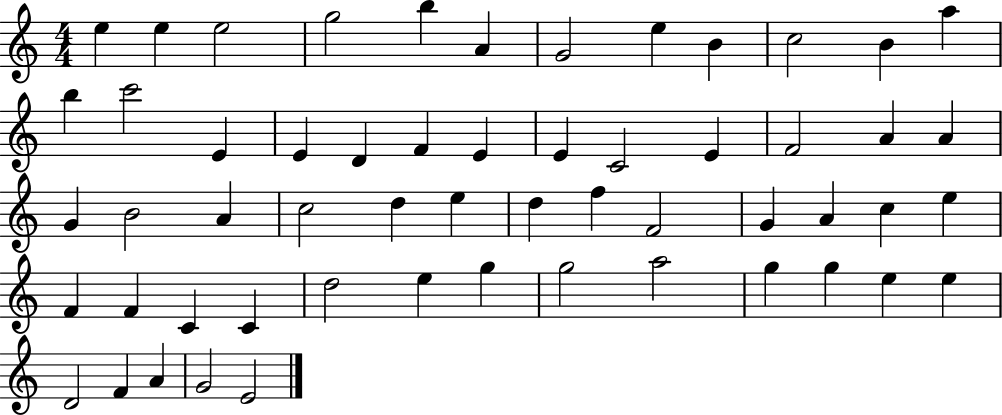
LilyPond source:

{
  \clef treble
  \numericTimeSignature
  \time 4/4
  \key c \major
  e''4 e''4 e''2 | g''2 b''4 a'4 | g'2 e''4 b'4 | c''2 b'4 a''4 | \break b''4 c'''2 e'4 | e'4 d'4 f'4 e'4 | e'4 c'2 e'4 | f'2 a'4 a'4 | \break g'4 b'2 a'4 | c''2 d''4 e''4 | d''4 f''4 f'2 | g'4 a'4 c''4 e''4 | \break f'4 f'4 c'4 c'4 | d''2 e''4 g''4 | g''2 a''2 | g''4 g''4 e''4 e''4 | \break d'2 f'4 a'4 | g'2 e'2 | \bar "|."
}